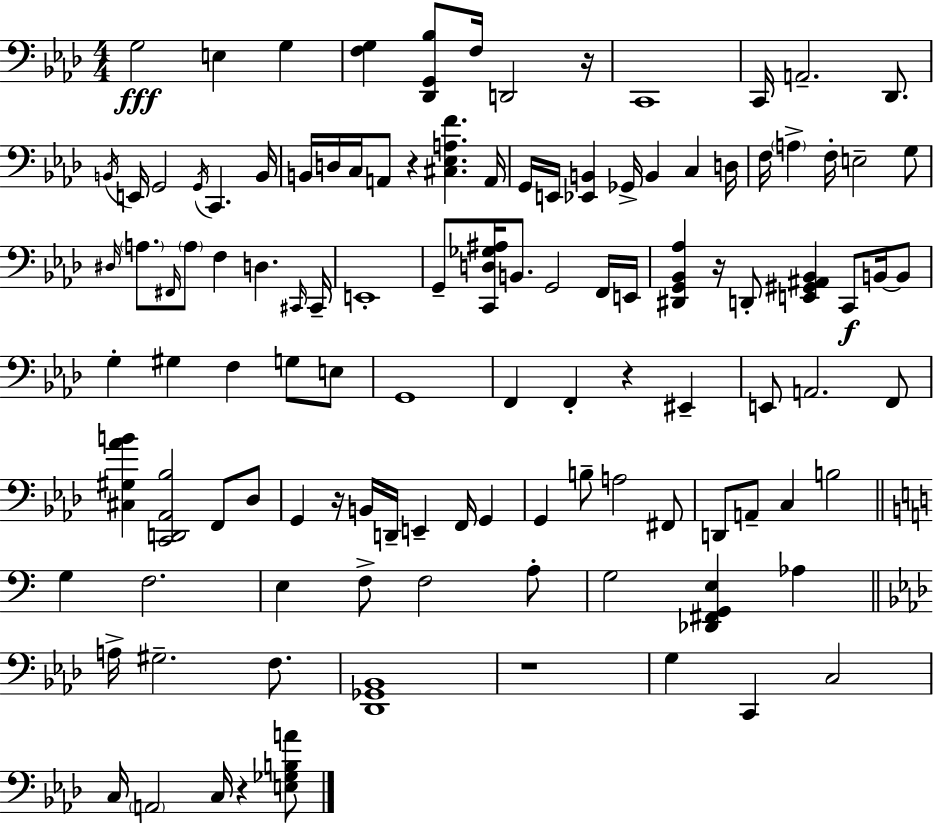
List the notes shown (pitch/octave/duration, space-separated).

G3/h E3/q G3/q [F3,G3]/q [Db2,G2,Bb3]/e F3/s D2/h R/s C2/w C2/s A2/h. Db2/e. {B2/s} E2/s G2/h {G2/s} C2/q. B2/s B2/s D3/s C3/s A2/e R/q [C#3,Eb3,A3,F4]/q. A2/s G2/s E2/s [Eb2,B2]/q Gb2/s B2/q C3/q D3/s F3/s A3/q F3/s E3/h G3/e {D#3/s} A3/e. {F#2/s} A3/e F3/q D3/q. {C#2/s} C#2/s E2/w G2/e [C2,D3,Gb3,A#3]/s B2/e. G2/h F2/s E2/s [D#2,G2,Bb2,Ab3]/q R/s D2/e [E2,G#2,A#2,Bb2]/q C2/e B2/s B2/e G3/q G#3/q F3/q G3/e E3/e G2/w F2/q F2/q R/q E#2/q E2/e A2/h. F2/e [C#3,G#3,Ab4,B4]/q [C2,D2,Ab2,Bb3]/h F2/e Db3/e G2/q R/s B2/s D2/s E2/q F2/s G2/q G2/q B3/e A3/h F#2/e D2/e A2/e C3/q B3/h G3/q F3/h. E3/q F3/e F3/h A3/e G3/h [Db2,F#2,G2,E3]/q Ab3/q A3/s G#3/h. F3/e. [Db2,Gb2,Bb2]/w R/w G3/q C2/q C3/h C3/s A2/h C3/s R/q [E3,Gb3,B3,A4]/e